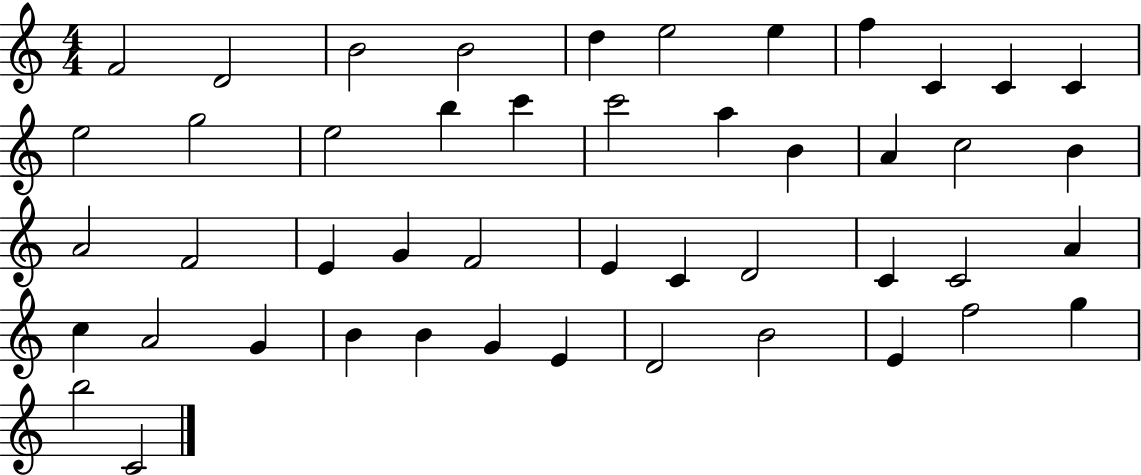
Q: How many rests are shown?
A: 0